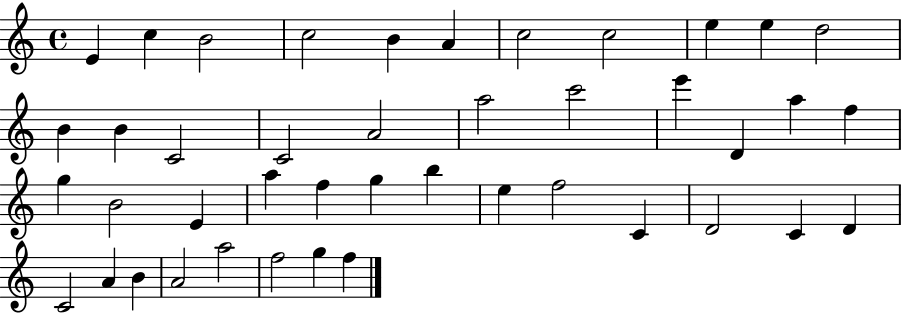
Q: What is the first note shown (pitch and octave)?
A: E4